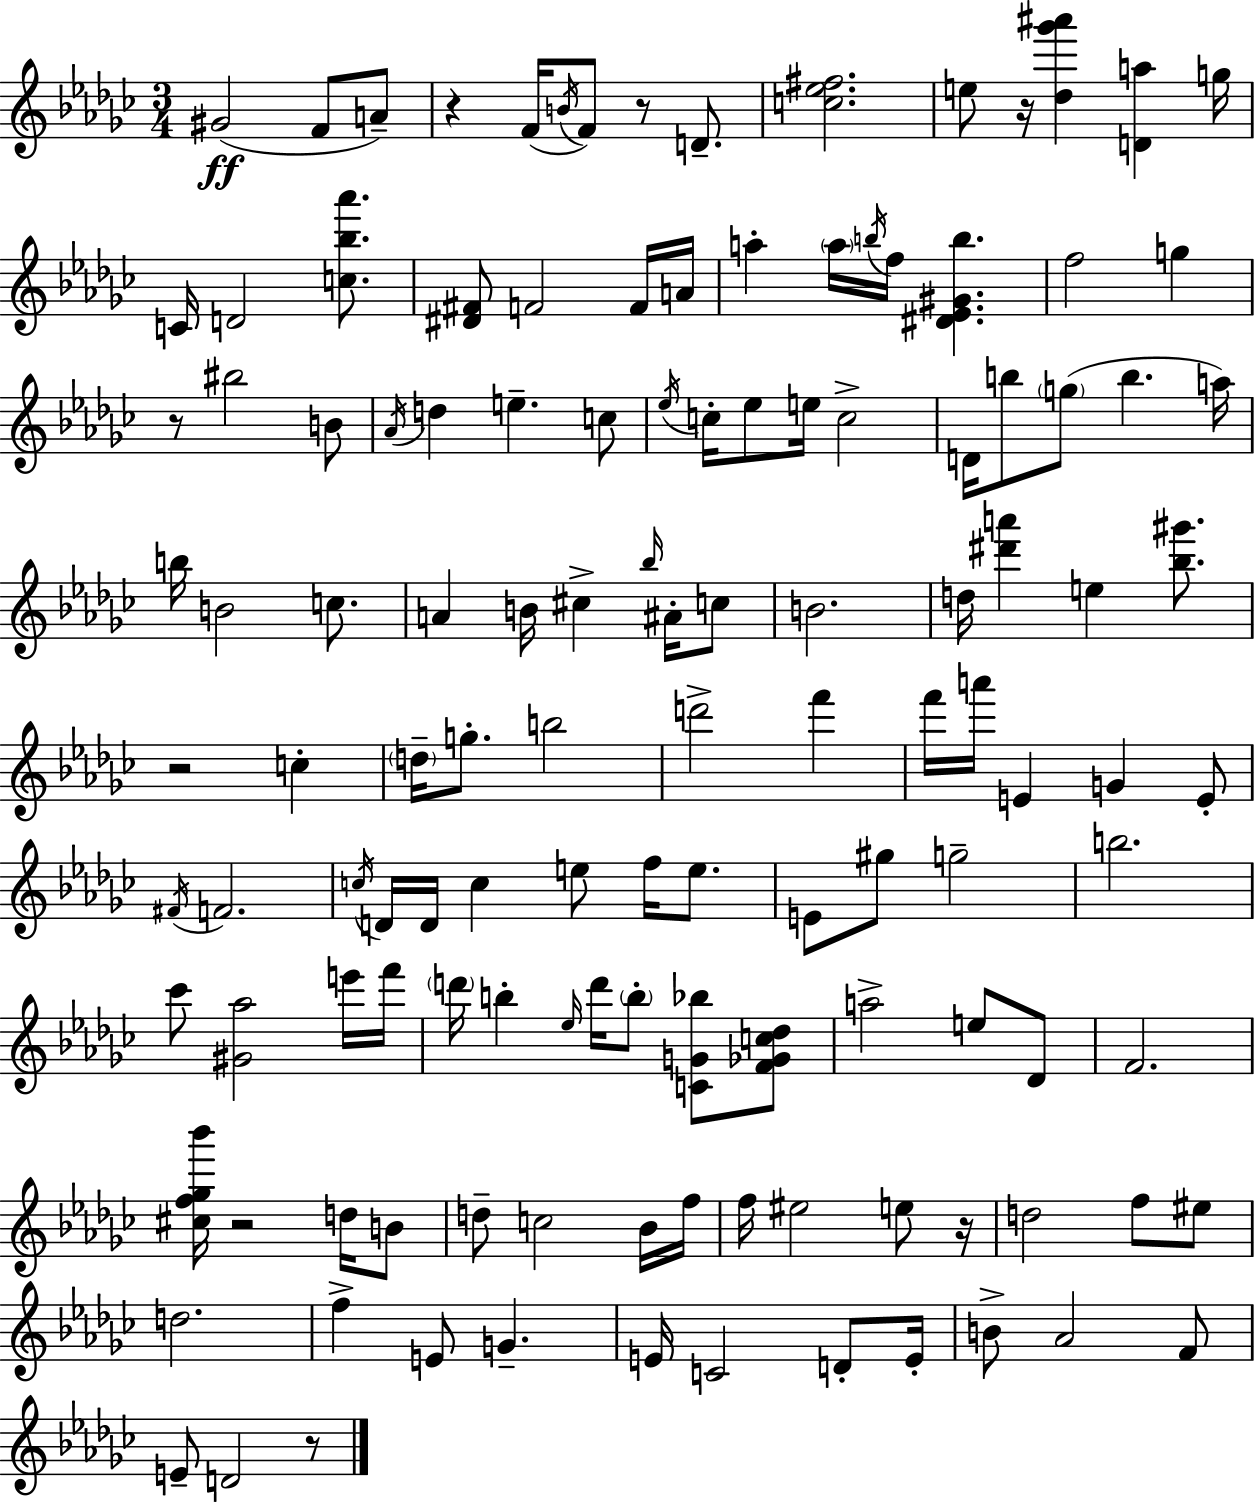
{
  \clef treble
  \numericTimeSignature
  \time 3/4
  \key ees \minor
  gis'2(\ff f'8 a'8--) | r4 f'16( \acciaccatura { b'16 } f'8) r8 d'8.-- | <c'' ees'' fis''>2. | e''8 r16 <des'' ges''' ais'''>4 <d' a''>4 g''16 | \break c'16 d'2 <c'' bes'' aes'''>8. | <dis' fis'>8 f'2 f'16 a'16 | a''4-. \parenthesize a''16 \acciaccatura { b''16 } f''16 <dis' ees' gis' b''>4. | f''2 g''4 | \break r8 bis''2 b'8 | \acciaccatura { aes'16 } d''4 e''4.-- c''8 | \acciaccatura { ees''16 } c''16-. ees''8 e''16 c''2-> | d'16 b''8 \parenthesize g''8( b''4. a''16) | \break b''16 b'2 c''8. | a'4 b'16 cis''4-> \grace { bes''16 } ais'16-. c''8 | b'2. | d''16 <dis''' a'''>4 e''4 <bes'' gis'''>8. | \break r2 c''4-. | \parenthesize d''16-- g''8.-. b''2 | d'''2-> f'''4 | f'''16 a'''16 e'4 g'4 e'8-. | \break \acciaccatura { fis'16 } f'2. | \acciaccatura { c''16 } d'16 d'16 c''4 e''8 f''16 e''8. | e'8 gis''8 g''2-- | b''2. | \break ces'''8 <gis' aes''>2 e'''16 f'''16 | \parenthesize d'''16 b''4-. \grace { ees''16 } d'''16 \parenthesize b''8-. <c' g' bes''>8 <f' ges' c'' des''>8 | a''2-> e''8 des'8 | f'2. | \break <cis'' f'' ges'' bes'''>16 r2 d''16 b'8 | d''8-- c''2 bes'16 f''16 | f''16 eis''2 e''8 r16 | d''2 f''8 eis''8 | \break d''2. | f''4-> e'8 g'4.-- | e'16 c'2 d'8-. e'16-. | b'8-> aes'2 f'8 | \break e'8-- d'2 r8 | \bar "|."
}